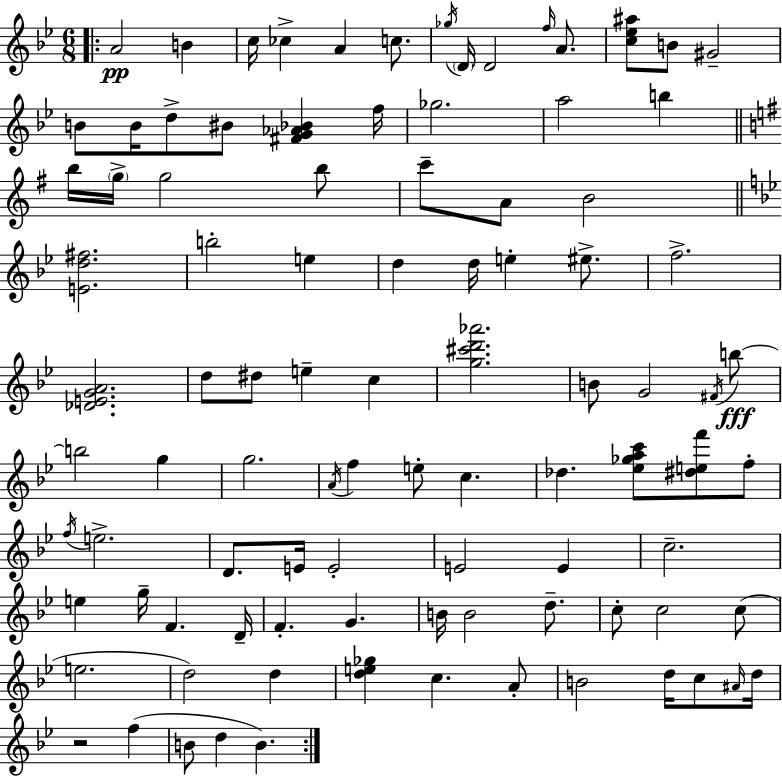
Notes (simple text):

A4/h B4/q C5/s Cb5/q A4/q C5/e. {Gb5/s} D4/s D4/h {F5/s} A4/e. [C5,Eb5,A#5]/e B4/e G#4/h B4/e B4/s D5/e B#4/e [F#4,G4,Ab4,Bb4]/q F5/s Gb5/h. A5/h B5/q B5/s G5/s G5/h B5/e C6/e A4/e B4/h [E4,D5,F#5]/h. B5/h E5/q D5/q D5/s E5/q E#5/e. F5/h. [Db4,E4,G4,A4]/h. D5/e D#5/e E5/q C5/q [G5,C#6,D6,Ab6]/h. B4/e G4/h {F#4/s} B5/e B5/h G5/q G5/h. {A4/s} F5/q E5/e C5/q. Db5/q. [Eb5,Gb5,A5,C6]/e [D#5,E5,F6]/e F5/e {F5/s} E5/h. D4/e. E4/s E4/h E4/h E4/q C5/h. E5/q G5/s F4/q. D4/s F4/q. G4/q. B4/s B4/h D5/e. C5/e C5/h C5/e E5/h. D5/h D5/q [D5,E5,Gb5]/q C5/q. A4/e B4/h D5/s C5/e {A#4/s} D5/s R/h F5/q B4/e D5/q B4/q.